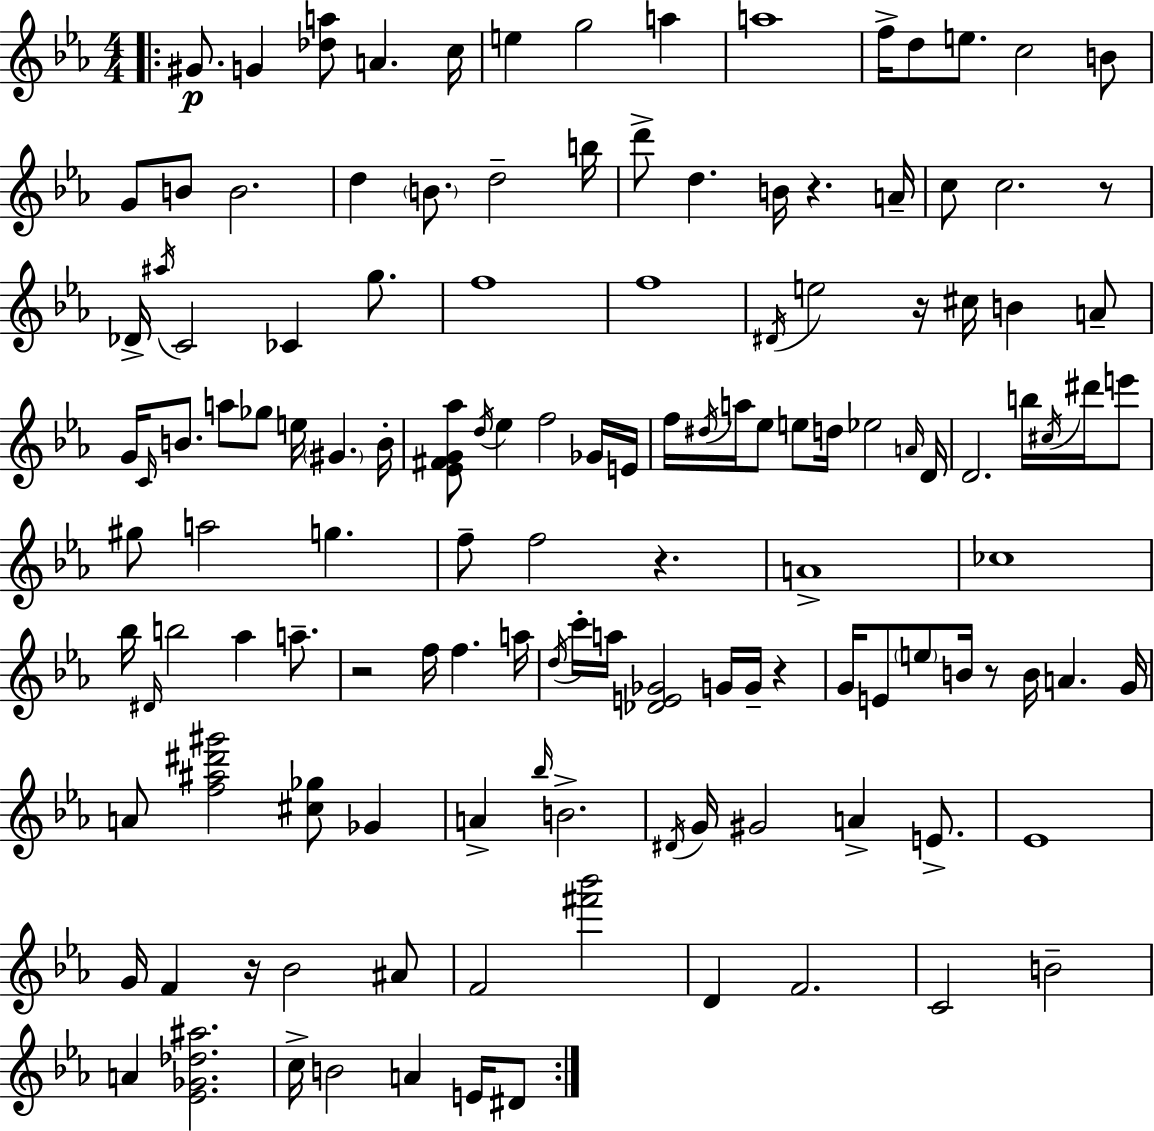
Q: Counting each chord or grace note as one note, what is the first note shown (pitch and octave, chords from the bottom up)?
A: G#4